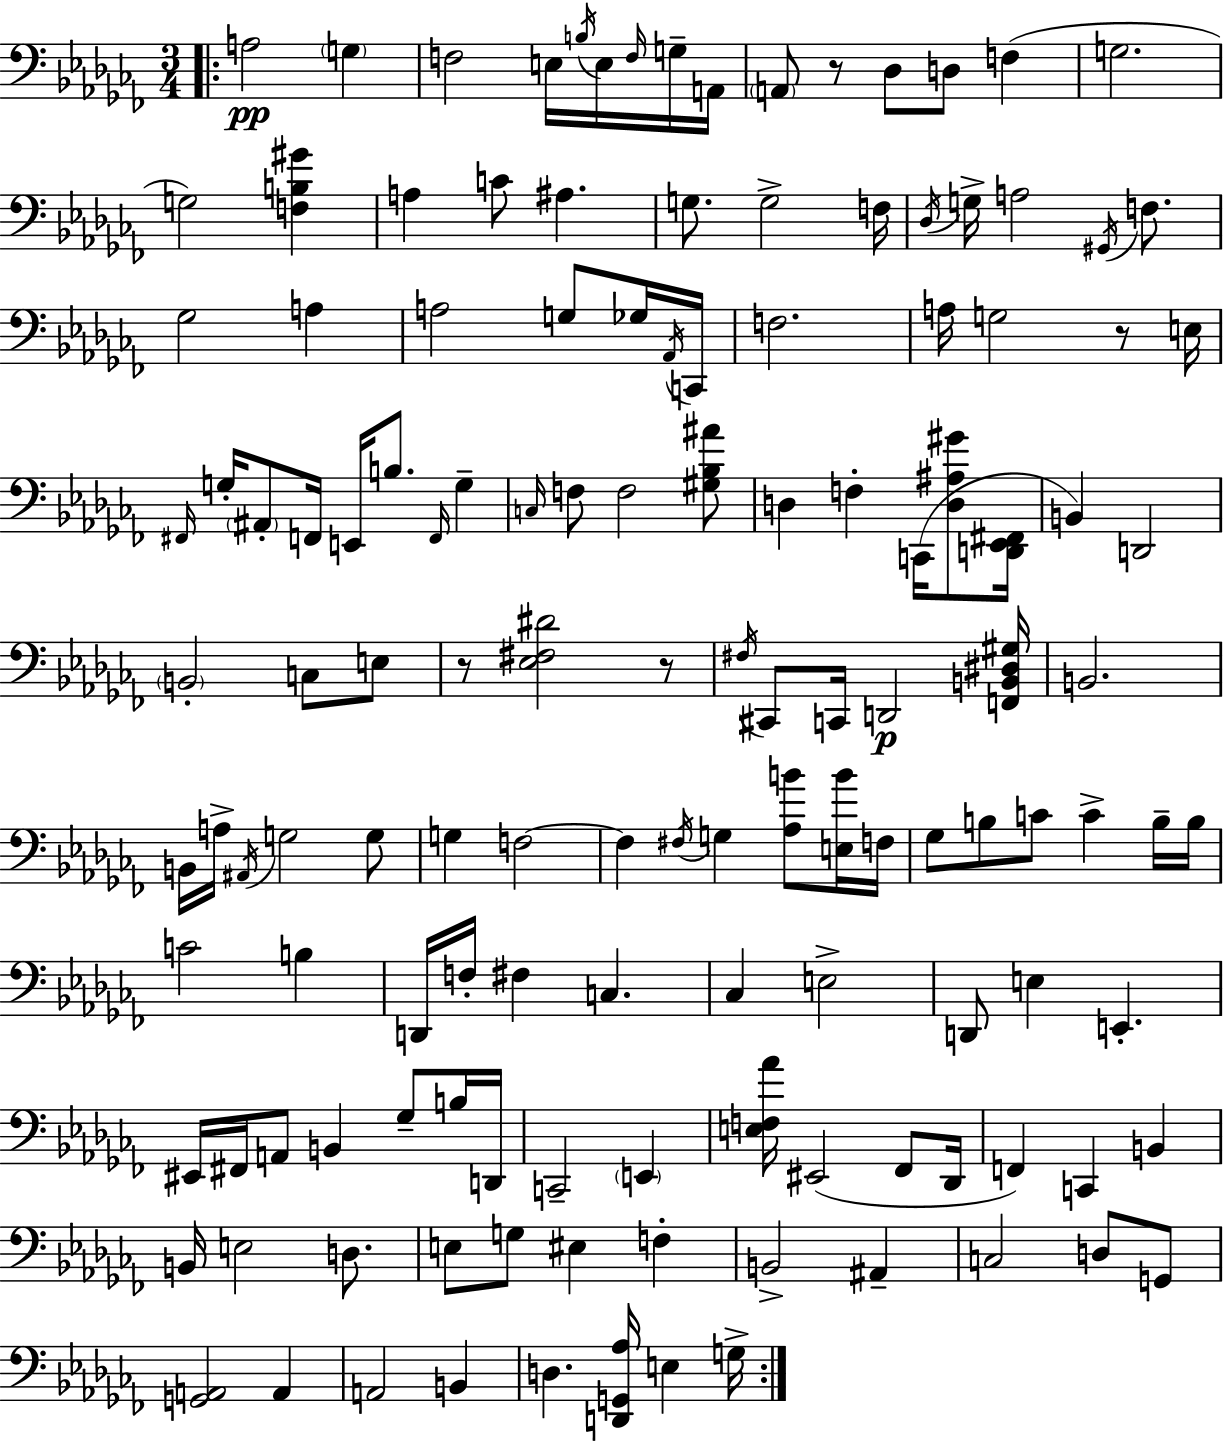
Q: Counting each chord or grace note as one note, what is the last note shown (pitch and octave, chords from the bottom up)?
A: G3